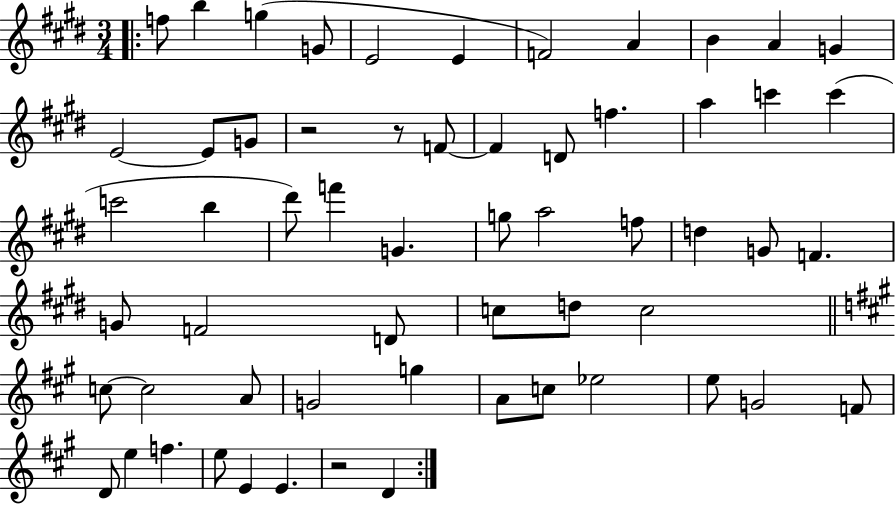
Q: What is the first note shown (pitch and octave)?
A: F5